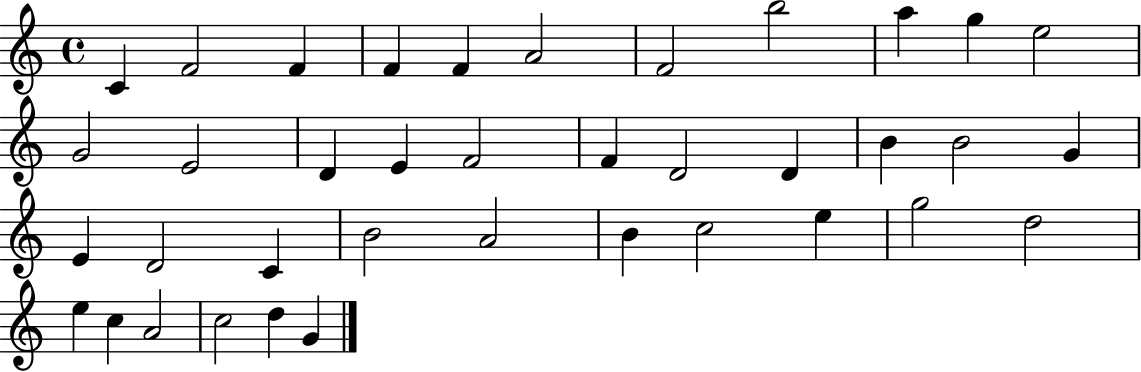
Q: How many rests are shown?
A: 0